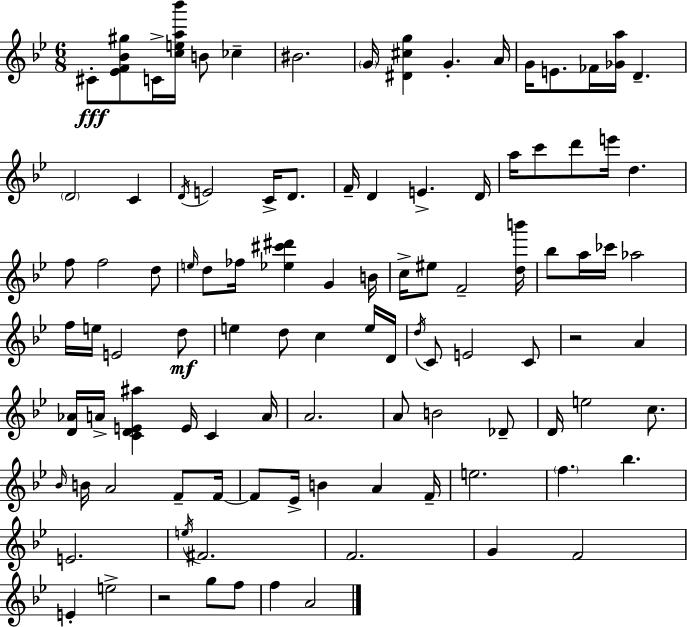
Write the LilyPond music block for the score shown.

{
  \clef treble
  \numericTimeSignature
  \time 6/8
  \key g \minor
  cis'8-.\fff <ees' f' bes' gis''>8 c'16-> <c'' e'' a'' bes'''>16 b'8 ces''4-- | bis'2. | \parenthesize g'16 <dis' cis'' g''>4 g'4.-. a'16 | g'16 e'8. fes'16 <ges' a''>16 d'4.-- | \break \parenthesize d'2 c'4 | \acciaccatura { d'16 } e'2 c'16-> d'8. | f'16-- d'4 e'4.-> d'16 | a''16 c'''8 d'''8 e'''16 d''4. | \break f''8 f''2 d''8 | \grace { e''16 } d''8 fes''16 <ees'' cis''' dis'''>4 g'4 b'16 | c''16-> eis''8 f'2-- <d'' b'''>16 | bes''8 a''16 ces'''16 aes''2 | \break f''16 e''16 e'2 d''8\mf | e''4 d''8 c''4 e''16 d'16 | \acciaccatura { d''16 } c'8 e'2 c'8 | r2 a'4 | \break <d' aes'>16 a'16-> <c' d' e' ais''>4 e'16 c'4 a'16 | a'2. | a'8 b'2 des'8-- | d'16 e''2 c''8. | \break \grace { bes'16 } b'16 a'2 f'8-- f'16~ | f'8 ees'16-> b'4 a'4 f'16-- | e''2. | \parenthesize f''4. bes''4. | \break e'2. | \acciaccatura { e''16 } fis'2. | f'2. | g'4 f'2 | \break e'4-. e''2-> | r2 g''8 f''8 | f''4 a'2 | \bar "|."
}